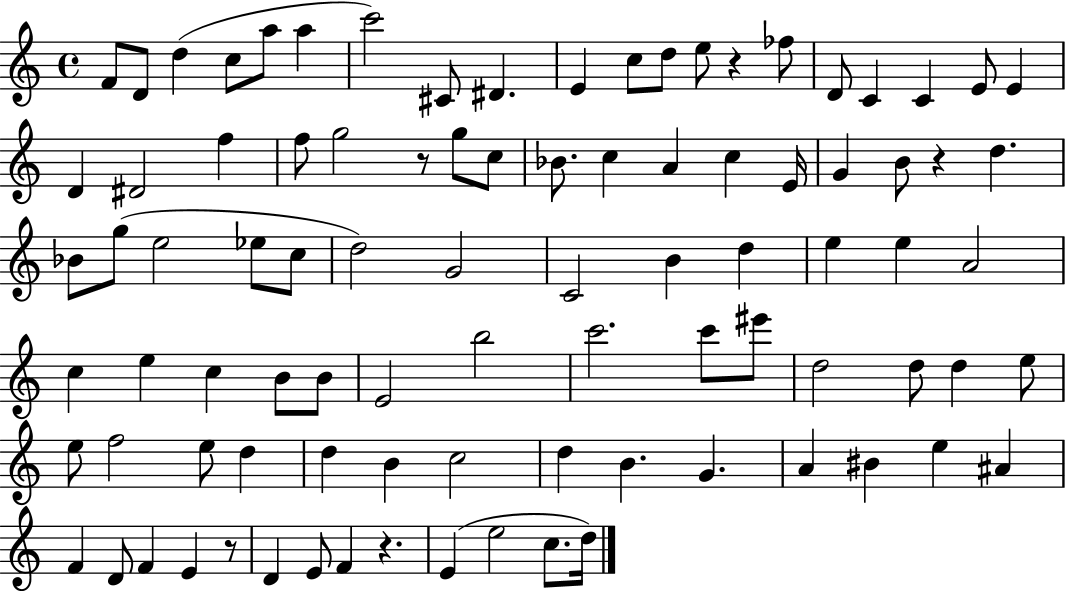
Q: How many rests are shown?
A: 5